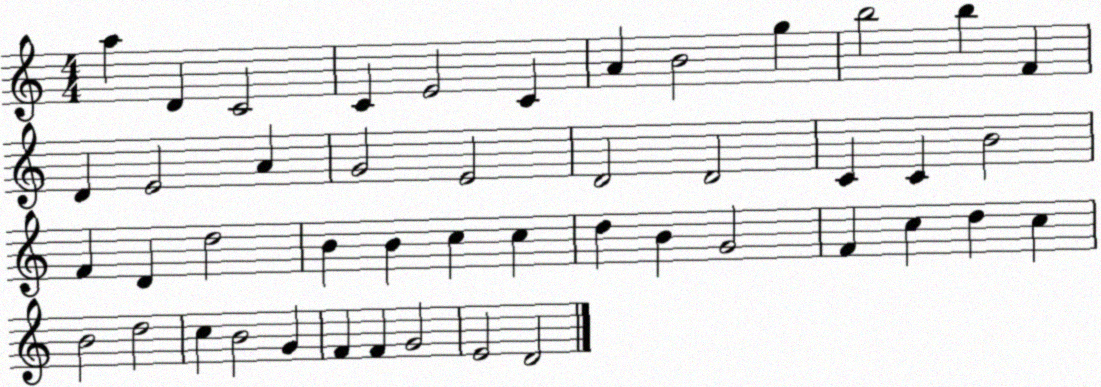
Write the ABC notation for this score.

X:1
T:
M:4/4
L:1/8
K:C
a2 D2 C4 | C2 E4 C2 | A2 B4 g2 | b4 b2 F2 |
D2 E4 A2 | G4 E4 | D4 D4 | C2 C2 B4 |
F2 D2 d4 | B2 B2 c2 c2 | d2 B2 G4 | F2 c2 d2 c2 |
B4 d4 | c2 B4 G2 | F2 F2 G4 | E4 D4 |]